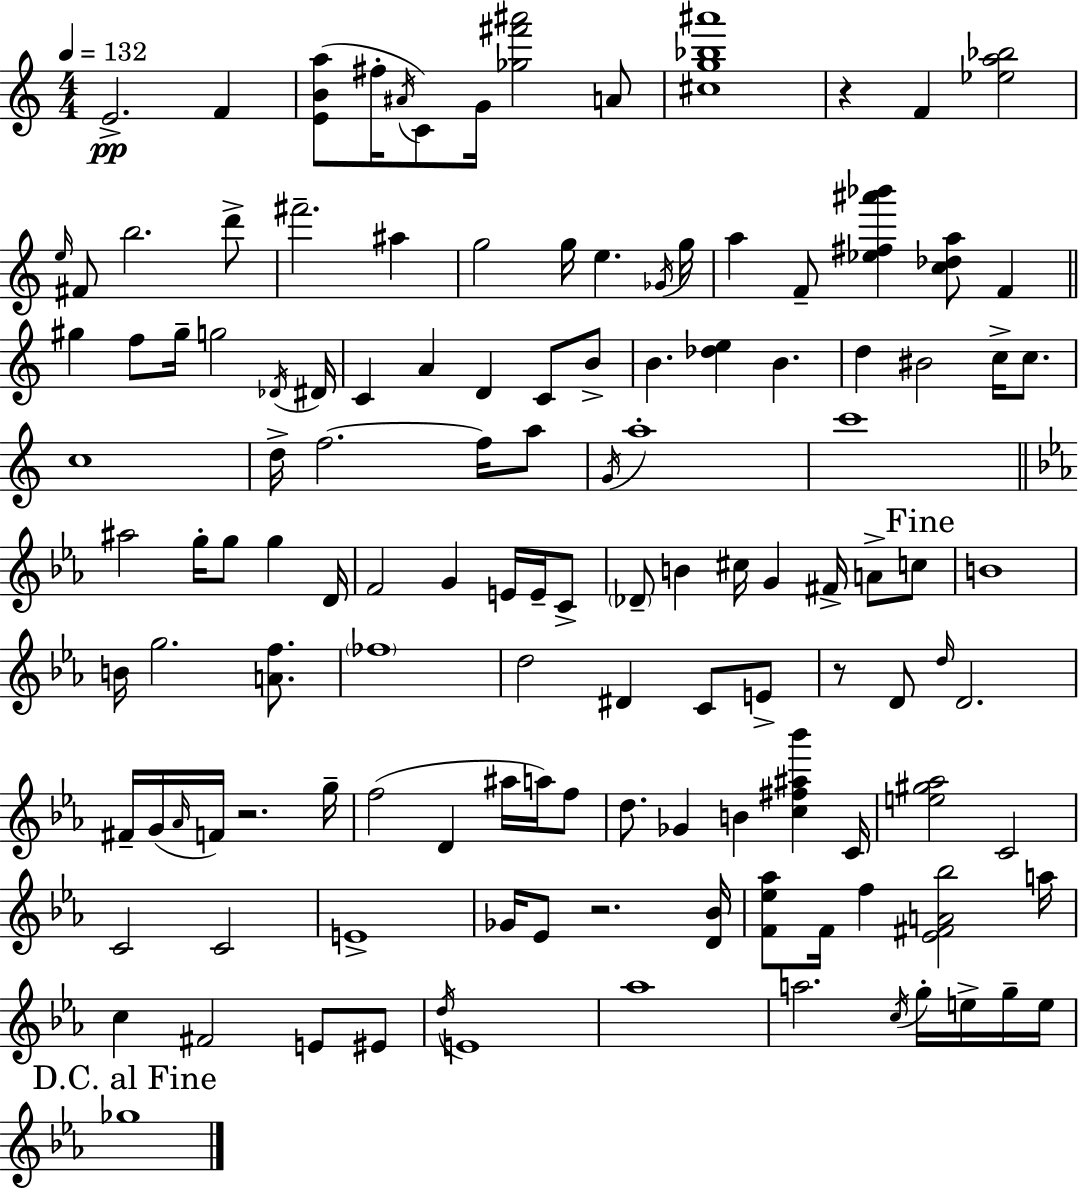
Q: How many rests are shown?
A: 4